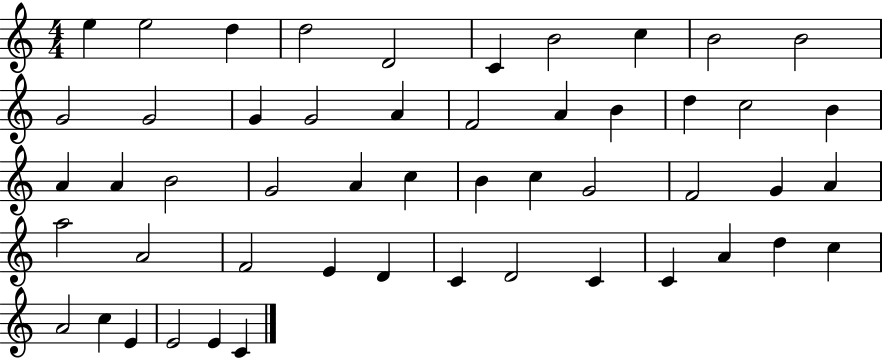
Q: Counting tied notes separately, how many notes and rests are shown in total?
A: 51